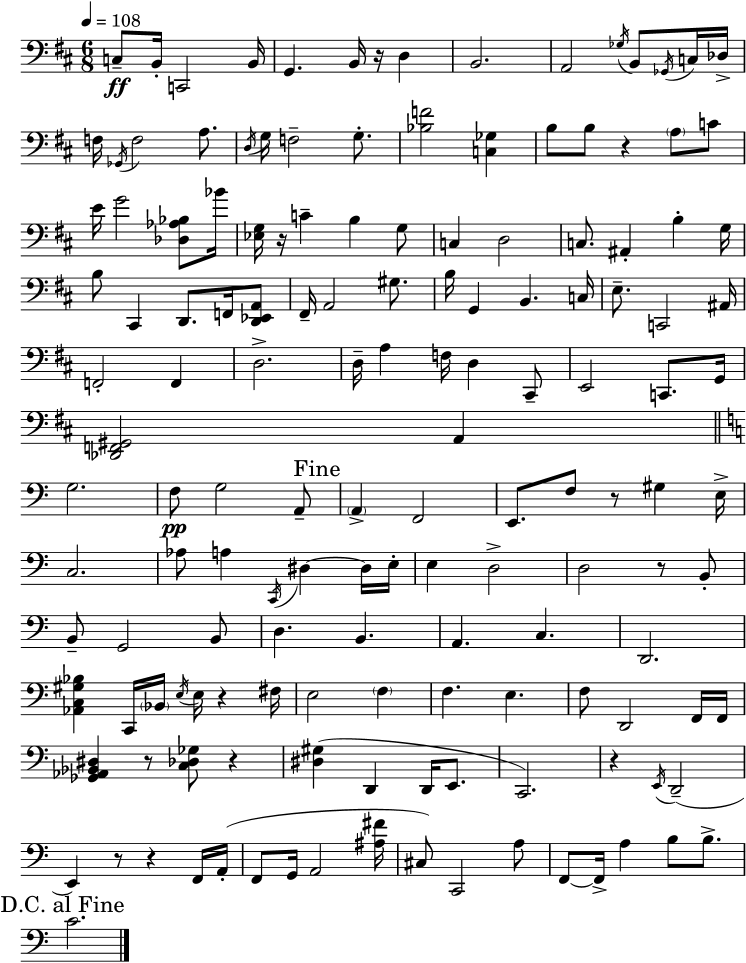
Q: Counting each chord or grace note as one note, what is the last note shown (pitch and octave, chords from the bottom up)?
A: C4